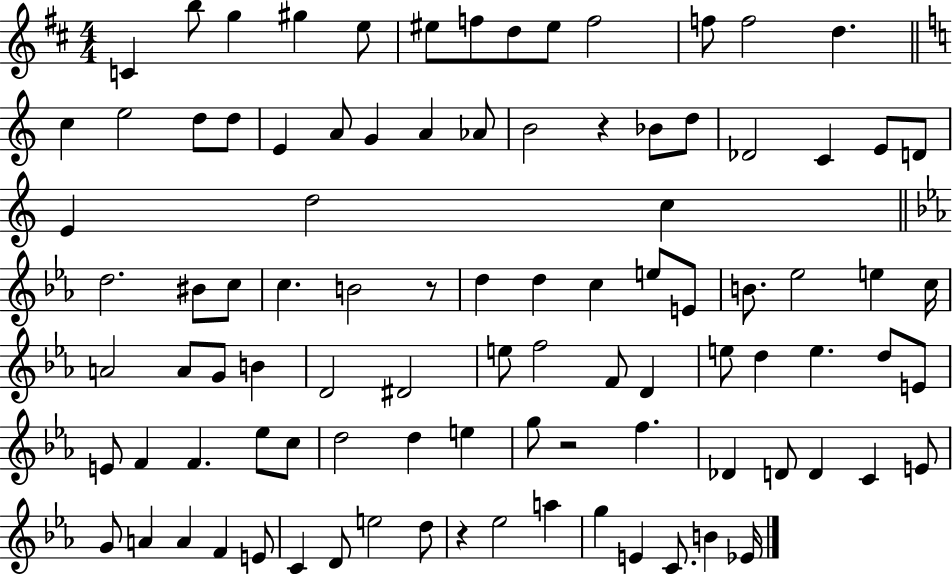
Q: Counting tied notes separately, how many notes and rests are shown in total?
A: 96